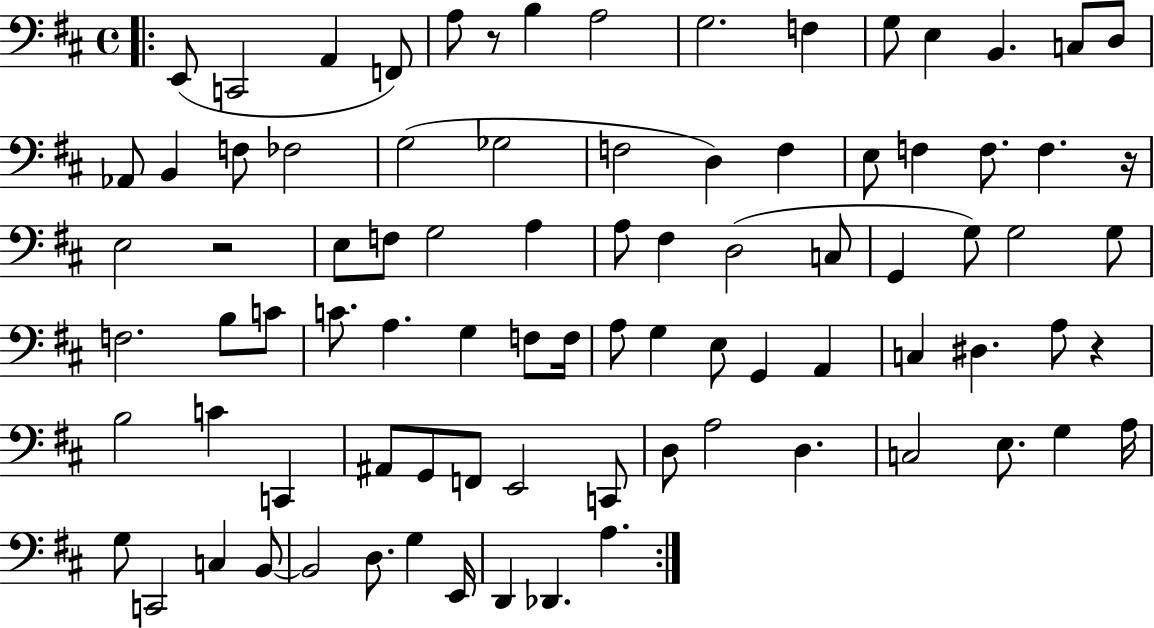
{
  \clef bass
  \time 4/4
  \defaultTimeSignature
  \key d \major
  \repeat volta 2 { \bar ".|:" e,8( c,2 a,4 f,8) | a8 r8 b4 a2 | g2. f4 | g8 e4 b,4. c8 d8 | \break aes,8 b,4 f8 fes2 | g2( ges2 | f2 d4) f4 | e8 f4 f8. f4. r16 | \break e2 r2 | e8 f8 g2 a4 | a8 fis4 d2( c8 | g,4 g8) g2 g8 | \break f2. b8 c'8 | c'8. a4. g4 f8 f16 | a8 g4 e8 g,4 a,4 | c4 dis4. a8 r4 | \break b2 c'4 c,4 | ais,8 g,8 f,8 e,2 c,8 | d8 a2 d4. | c2 e8. g4 a16 | \break g8 c,2 c4 b,8~ | b,2 d8. g4 e,16 | d,4 des,4. a4. | }
}